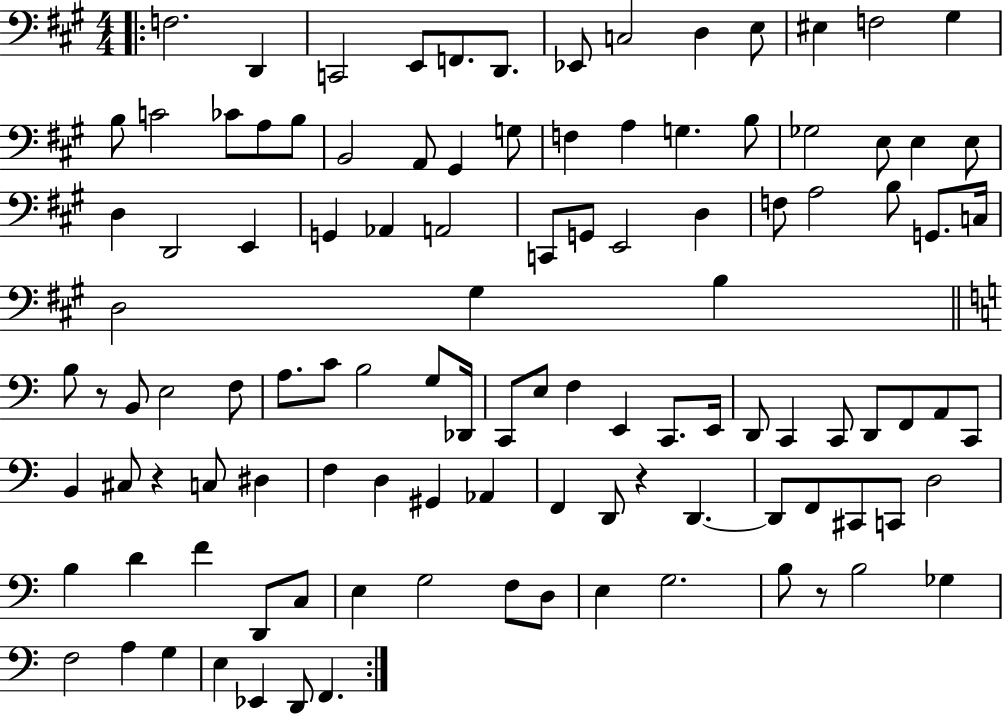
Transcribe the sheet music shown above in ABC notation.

X:1
T:
M:4/4
L:1/8
K:A clef=bass
|: =F,6 D,,2 | =C,,4 E,, =F,,3/2 D,,3/2 | _E,, =C,4 D,2 =E, | ^E,2 =F,4 G,2 |
B, =C4 _C A, B, | B,,4 A,, G,,2 =G, | =F,2 A,2 =G,3 B, | _G,4 E, E,2 E, |
D,2 D,,4 E,,2 | =G,,2 _A,,2 =A,,4 | =C,, =G,, E,,4 D,2 | =F, A,4 B, =G,,3/2 =C,/2 |
D,4 G,2 B,2 ||
K:C clef=bass
B, z B,, E,4 F, | A,3/2 C B,4 G, _D,,/2 | C,, E, F,2 E,,2 C,,3/2 E,,/2 | D,, C,,2 C,, D,, F,, A,, C,, |
B,,2 ^C, z2 =C, ^D,2 | F,2 D,2 ^G,,2 _A,,2 | F,,2 D,, z2 D,,3- | D,, F,, ^C,, =C,, D,4 |
B,2 D2 F2 D,, C, | E,2 G,4 F, D, | E,2 G,6 | B, z B,4 _G,2 |
F,4 A,2 G,2 | E,2 _E,,2 D,, F,,3 :|